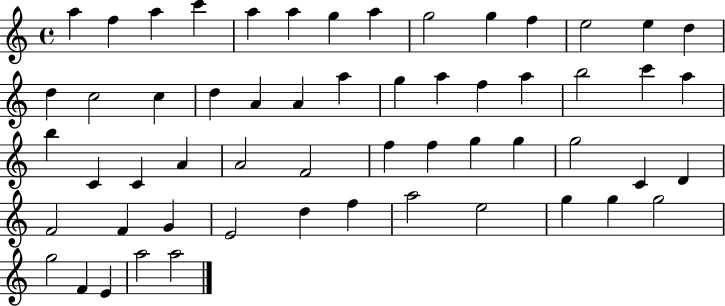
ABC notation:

X:1
T:
M:C
L:1/8
K:C
a2 f2 a2 c'2 | a2 a2 g2 a2 | g4 g2 f2 | e4 e2 d2 |
d2 c4 c2 | d2 A2 A2 a2 | g2 a2 f2 a2 | b4 c'2 a2 |
b2 C2 C2 A2 | A4 F4 | f2 f2 g2 g2 | g4 C2 D2 |
F4 F2 G2 | E4 d2 f2 | a4 e4 | g2 g2 g4 |
g4 F2 E2 | a4 a4 |]